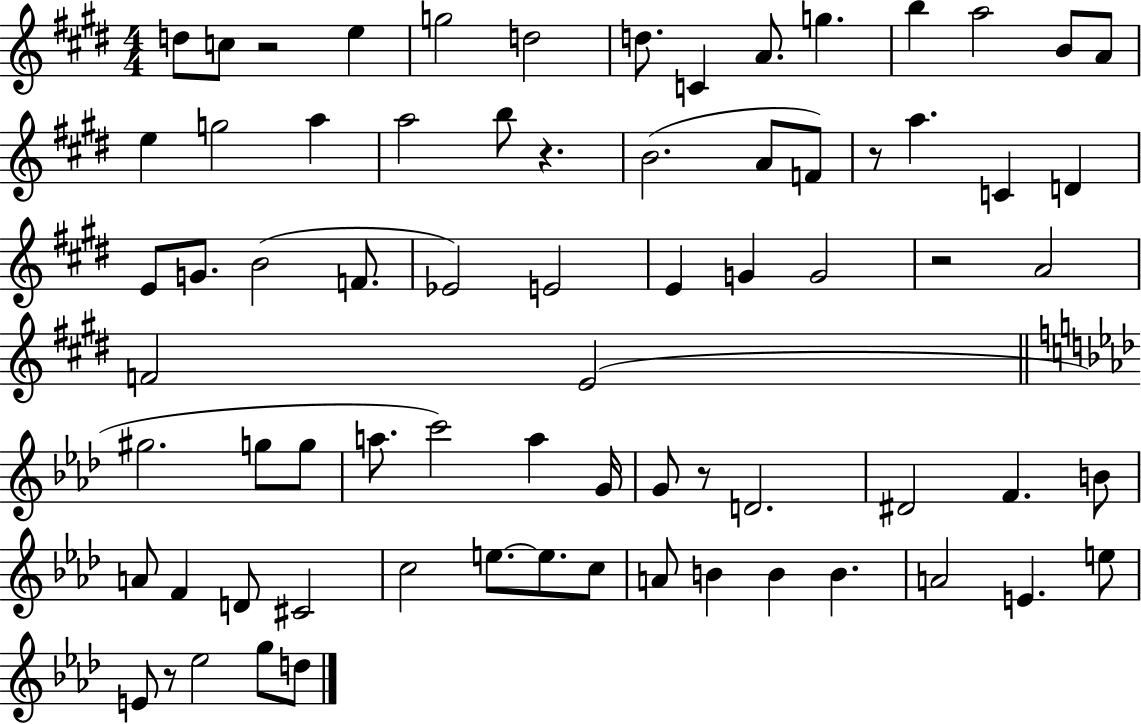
D5/e C5/e R/h E5/q G5/h D5/h D5/e. C4/q A4/e. G5/q. B5/q A5/h B4/e A4/e E5/q G5/h A5/q A5/h B5/e R/q. B4/h. A4/e F4/e R/e A5/q. C4/q D4/q E4/e G4/e. B4/h F4/e. Eb4/h E4/h E4/q G4/q G4/h R/h A4/h F4/h E4/h G#5/h. G5/e G5/e A5/e. C6/h A5/q G4/s G4/e R/e D4/h. D#4/h F4/q. B4/e A4/e F4/q D4/e C#4/h C5/h E5/e. E5/e. C5/e A4/e B4/q B4/q B4/q. A4/h E4/q. E5/e E4/e R/e Eb5/h G5/e D5/e